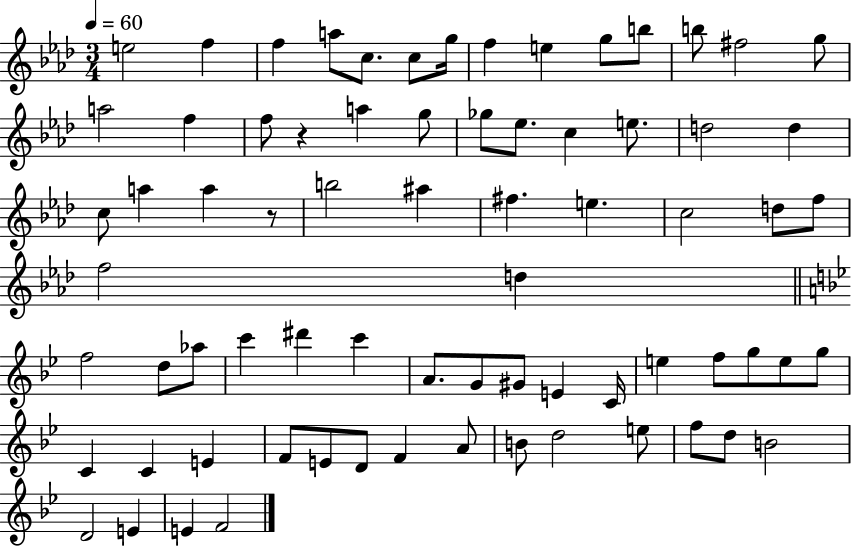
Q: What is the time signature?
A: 3/4